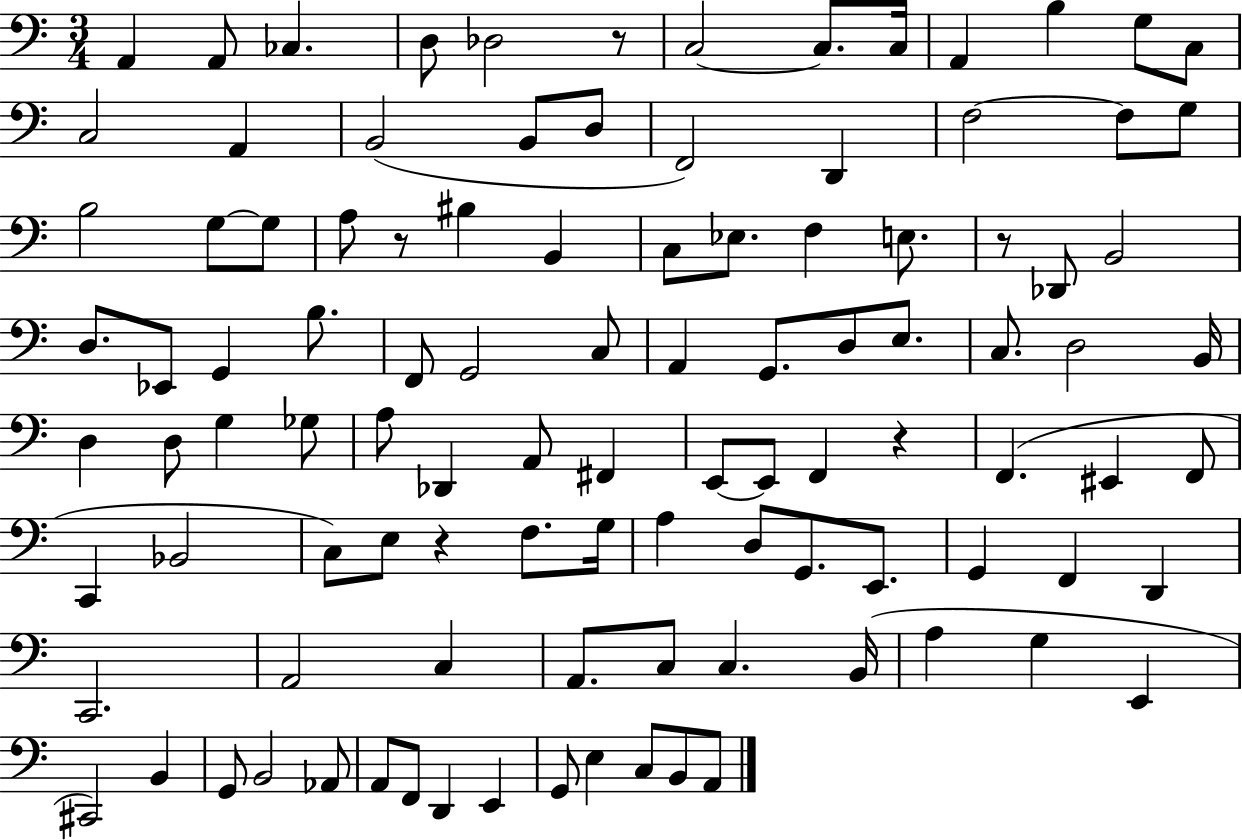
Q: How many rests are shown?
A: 5